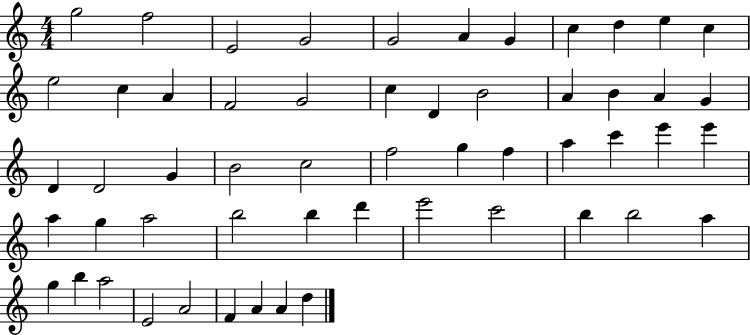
X:1
T:
M:4/4
L:1/8
K:C
g4 f4 | E4 G4 | G4 A2 G2 | c2 d2 e2 c2 |
e4 c2 A2 | F4 G4 | c2 D2 B4 | A2 B2 A2 G2 |
D2 D4 G2 | B4 c4 | f4 g2 f2 | a2 c'2 e'2 e'2 |
a2 g2 a4 | b4 b2 d'2 | e'4 c'4 | b2 b4 a2 |
g2 b2 a4 | E4 A4 | F2 A2 A2 d2 |]